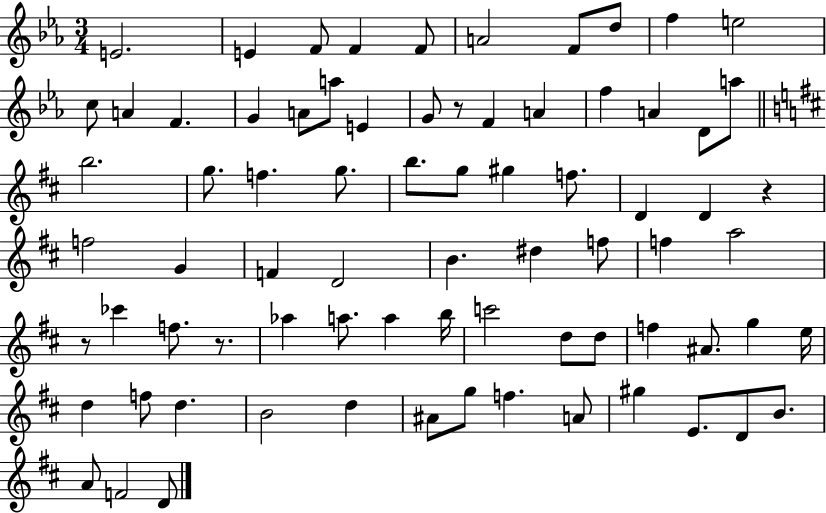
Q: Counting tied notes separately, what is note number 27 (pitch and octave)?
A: F5